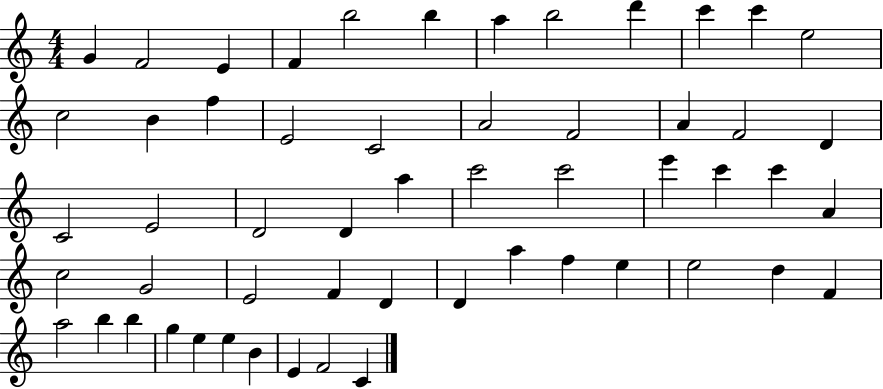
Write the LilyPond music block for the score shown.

{
  \clef treble
  \numericTimeSignature
  \time 4/4
  \key c \major
  g'4 f'2 e'4 | f'4 b''2 b''4 | a''4 b''2 d'''4 | c'''4 c'''4 e''2 | \break c''2 b'4 f''4 | e'2 c'2 | a'2 f'2 | a'4 f'2 d'4 | \break c'2 e'2 | d'2 d'4 a''4 | c'''2 c'''2 | e'''4 c'''4 c'''4 a'4 | \break c''2 g'2 | e'2 f'4 d'4 | d'4 a''4 f''4 e''4 | e''2 d''4 f'4 | \break a''2 b''4 b''4 | g''4 e''4 e''4 b'4 | e'4 f'2 c'4 | \bar "|."
}